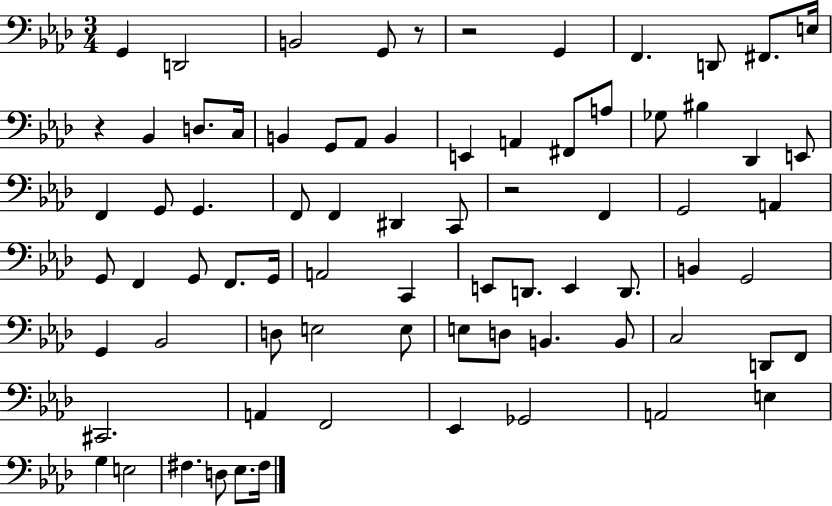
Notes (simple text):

G2/q D2/h B2/h G2/e R/e R/h G2/q F2/q. D2/e F#2/e. E3/s R/q Bb2/q D3/e. C3/s B2/q G2/e Ab2/e B2/q E2/q A2/q F#2/e A3/e Gb3/e B#3/q Db2/q E2/e F2/q G2/e G2/q. F2/e F2/q D#2/q C2/e R/h F2/q G2/h A2/q G2/e F2/q G2/e F2/e. G2/s A2/h C2/q E2/e D2/e. E2/q D2/e. B2/q G2/h G2/q Bb2/h D3/e E3/h E3/e E3/e D3/e B2/q. B2/e C3/h D2/e F2/e C#2/h. A2/q F2/h Eb2/q Gb2/h A2/h E3/q G3/q E3/h F#3/q. D3/e Eb3/e. F#3/s